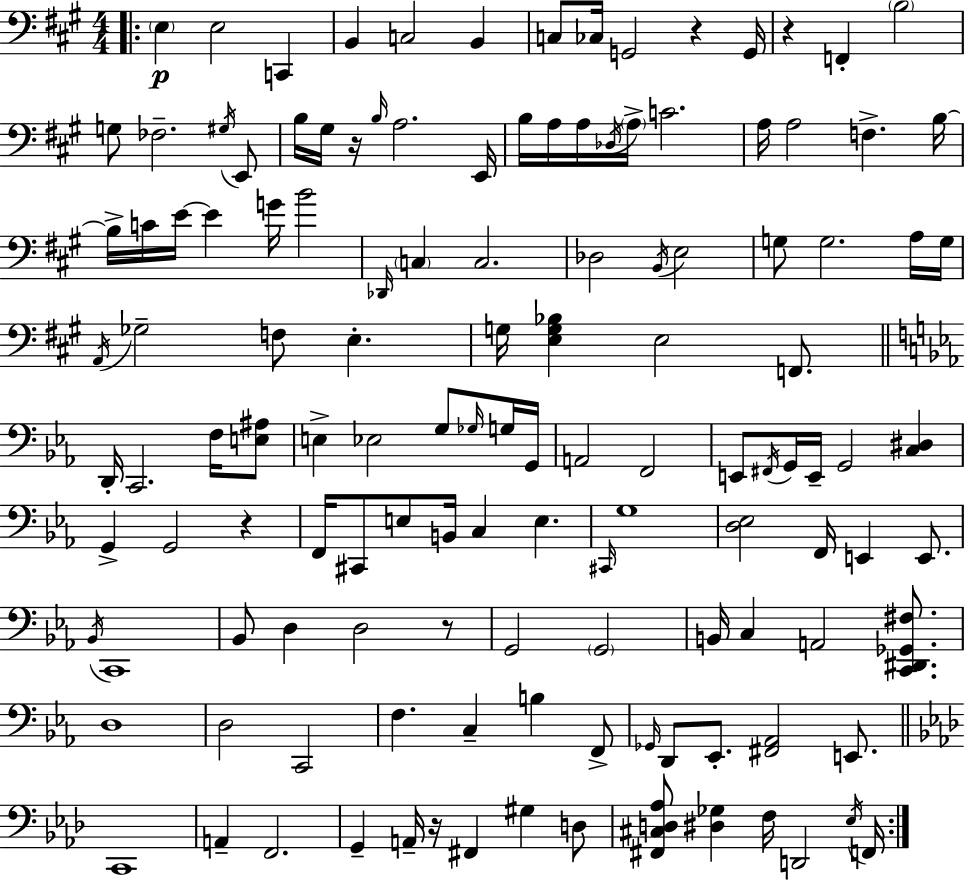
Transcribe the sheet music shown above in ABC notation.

X:1
T:
M:4/4
L:1/8
K:A clef=bass
|: !p!E,2 E,4 =C,,2 | B,,2 =C,4 B,,2 | =C, _C,/2 =G,,4 z2 =G,,/2 | z2 .=F,,2 B,4 |
=G, !tenuto!_F,6 {/^G,/2} E,, | B,/2 G,/2 z/2 {B,/2} A,6 E,,/2 | B,/2 A,/2 A,/2 {/_D,/2} !accent!A,/2 =C6 | A,/2 A,4 !accent!=F,3 B,/2- |
!accent!B,/2 =C/2 E/2- E2 =G/2 B4 | {_D,,/2} =C,2 =C,6 | _D,4 {/B,,/2} E,4 | =G, =G,6 A,/2 =G,/2 |
{/A,,/2} !tenuto!_G,4 =F, .E,3 | =G,/2 [E,=G,_B,]2 E,4 =F,,3/2 ||
K:Cm clef=bass
.D,,/2 C,,6 F,/2 [=E,^A,] | !accent!=E,2 _E,4 G, {_G,/2} =G,/2 =G,,/2 | =A,,4 F,,4 | =E,, {/^F,,/2} G,,/2 !tenuto!=E,,/2 G,,4 [C,^D,]2 |
!accent!G,,2 G,,4 z2 | F,,/2 ^C,, =E, =B,,/2 =C,2 =E,3 | {^C,,/2} G,8 | [D,E,]4 F,,/2 =E,,2 =E,,3/2 |
{/B,,/2} C,,8 | B,, D,2 D,4 z | G,,4 G,,4 | =B,,/2 C,2 =A,,4 [C,,^D,,_G,,^F,]3/2 |
D,8 | D,4 C,,4 | F,3 !tenuto!C,2 =B,2 !accent!F,, | {_G,,/2} D,, .E,,3/2 [^F,,A,,]4 =E,,3/2 ||
K:Ab clef=bass
C,,8 | !tenuto!=A,,2 F,,6 | !tenuto!G,,2 !tenuto!=A,,/2 z/2 ^F,,2 ^G,2 =D, | [^F,,^C,=D,A,] [^D,_G,]2 =F,/2 =D,,4 {/E,/2} =F,,/2 :|